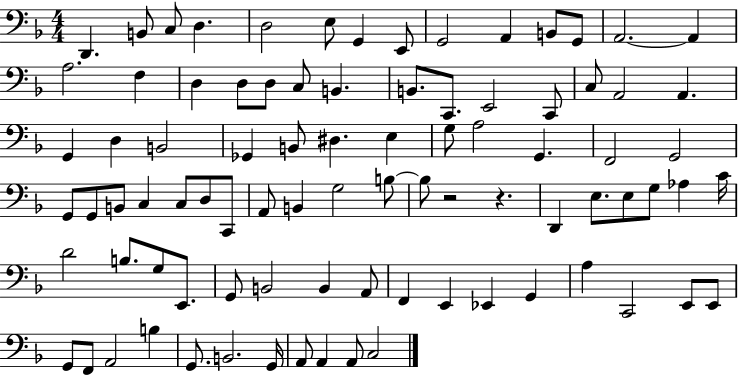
X:1
T:
M:4/4
L:1/8
K:F clef=bass
D,,3 =B,, C, D,3 | D,4 E, G,,2 E,, | G,,4 A,,2 =B,, G,, | A,,6- A,,2 |
A,6 F,2 | D,2 D, D, C, =B,,3 | =B,,3/2 C,,3/2 E,,4 C,, | C, A,,4 A,,3 |
G,,2 D,2 =B,,4 | _G,,2 =B,, ^D,3 E,2 | G, A,4 G,,3 | F,,4 G,,4 |
G,, G,, =B,, C,2 C, D, C,, | A,, =B,,2 G,4 =B,- | =B, z4 z3 | D,,2 E,3/2 E, G, _A,2 C/2 |
D4 =B,3/2 G, E,,3/2 | G,, =B,,4 =B,,2 A,, | F,,2 E,,2 _E,,2 G,,2 | A,2 C,,4 E,, E,, |
G,, F,, A,,4 =B,2 | G,,3/2 =B,,6 G,,/2 | A,, A,,2 A,, C,4 |]